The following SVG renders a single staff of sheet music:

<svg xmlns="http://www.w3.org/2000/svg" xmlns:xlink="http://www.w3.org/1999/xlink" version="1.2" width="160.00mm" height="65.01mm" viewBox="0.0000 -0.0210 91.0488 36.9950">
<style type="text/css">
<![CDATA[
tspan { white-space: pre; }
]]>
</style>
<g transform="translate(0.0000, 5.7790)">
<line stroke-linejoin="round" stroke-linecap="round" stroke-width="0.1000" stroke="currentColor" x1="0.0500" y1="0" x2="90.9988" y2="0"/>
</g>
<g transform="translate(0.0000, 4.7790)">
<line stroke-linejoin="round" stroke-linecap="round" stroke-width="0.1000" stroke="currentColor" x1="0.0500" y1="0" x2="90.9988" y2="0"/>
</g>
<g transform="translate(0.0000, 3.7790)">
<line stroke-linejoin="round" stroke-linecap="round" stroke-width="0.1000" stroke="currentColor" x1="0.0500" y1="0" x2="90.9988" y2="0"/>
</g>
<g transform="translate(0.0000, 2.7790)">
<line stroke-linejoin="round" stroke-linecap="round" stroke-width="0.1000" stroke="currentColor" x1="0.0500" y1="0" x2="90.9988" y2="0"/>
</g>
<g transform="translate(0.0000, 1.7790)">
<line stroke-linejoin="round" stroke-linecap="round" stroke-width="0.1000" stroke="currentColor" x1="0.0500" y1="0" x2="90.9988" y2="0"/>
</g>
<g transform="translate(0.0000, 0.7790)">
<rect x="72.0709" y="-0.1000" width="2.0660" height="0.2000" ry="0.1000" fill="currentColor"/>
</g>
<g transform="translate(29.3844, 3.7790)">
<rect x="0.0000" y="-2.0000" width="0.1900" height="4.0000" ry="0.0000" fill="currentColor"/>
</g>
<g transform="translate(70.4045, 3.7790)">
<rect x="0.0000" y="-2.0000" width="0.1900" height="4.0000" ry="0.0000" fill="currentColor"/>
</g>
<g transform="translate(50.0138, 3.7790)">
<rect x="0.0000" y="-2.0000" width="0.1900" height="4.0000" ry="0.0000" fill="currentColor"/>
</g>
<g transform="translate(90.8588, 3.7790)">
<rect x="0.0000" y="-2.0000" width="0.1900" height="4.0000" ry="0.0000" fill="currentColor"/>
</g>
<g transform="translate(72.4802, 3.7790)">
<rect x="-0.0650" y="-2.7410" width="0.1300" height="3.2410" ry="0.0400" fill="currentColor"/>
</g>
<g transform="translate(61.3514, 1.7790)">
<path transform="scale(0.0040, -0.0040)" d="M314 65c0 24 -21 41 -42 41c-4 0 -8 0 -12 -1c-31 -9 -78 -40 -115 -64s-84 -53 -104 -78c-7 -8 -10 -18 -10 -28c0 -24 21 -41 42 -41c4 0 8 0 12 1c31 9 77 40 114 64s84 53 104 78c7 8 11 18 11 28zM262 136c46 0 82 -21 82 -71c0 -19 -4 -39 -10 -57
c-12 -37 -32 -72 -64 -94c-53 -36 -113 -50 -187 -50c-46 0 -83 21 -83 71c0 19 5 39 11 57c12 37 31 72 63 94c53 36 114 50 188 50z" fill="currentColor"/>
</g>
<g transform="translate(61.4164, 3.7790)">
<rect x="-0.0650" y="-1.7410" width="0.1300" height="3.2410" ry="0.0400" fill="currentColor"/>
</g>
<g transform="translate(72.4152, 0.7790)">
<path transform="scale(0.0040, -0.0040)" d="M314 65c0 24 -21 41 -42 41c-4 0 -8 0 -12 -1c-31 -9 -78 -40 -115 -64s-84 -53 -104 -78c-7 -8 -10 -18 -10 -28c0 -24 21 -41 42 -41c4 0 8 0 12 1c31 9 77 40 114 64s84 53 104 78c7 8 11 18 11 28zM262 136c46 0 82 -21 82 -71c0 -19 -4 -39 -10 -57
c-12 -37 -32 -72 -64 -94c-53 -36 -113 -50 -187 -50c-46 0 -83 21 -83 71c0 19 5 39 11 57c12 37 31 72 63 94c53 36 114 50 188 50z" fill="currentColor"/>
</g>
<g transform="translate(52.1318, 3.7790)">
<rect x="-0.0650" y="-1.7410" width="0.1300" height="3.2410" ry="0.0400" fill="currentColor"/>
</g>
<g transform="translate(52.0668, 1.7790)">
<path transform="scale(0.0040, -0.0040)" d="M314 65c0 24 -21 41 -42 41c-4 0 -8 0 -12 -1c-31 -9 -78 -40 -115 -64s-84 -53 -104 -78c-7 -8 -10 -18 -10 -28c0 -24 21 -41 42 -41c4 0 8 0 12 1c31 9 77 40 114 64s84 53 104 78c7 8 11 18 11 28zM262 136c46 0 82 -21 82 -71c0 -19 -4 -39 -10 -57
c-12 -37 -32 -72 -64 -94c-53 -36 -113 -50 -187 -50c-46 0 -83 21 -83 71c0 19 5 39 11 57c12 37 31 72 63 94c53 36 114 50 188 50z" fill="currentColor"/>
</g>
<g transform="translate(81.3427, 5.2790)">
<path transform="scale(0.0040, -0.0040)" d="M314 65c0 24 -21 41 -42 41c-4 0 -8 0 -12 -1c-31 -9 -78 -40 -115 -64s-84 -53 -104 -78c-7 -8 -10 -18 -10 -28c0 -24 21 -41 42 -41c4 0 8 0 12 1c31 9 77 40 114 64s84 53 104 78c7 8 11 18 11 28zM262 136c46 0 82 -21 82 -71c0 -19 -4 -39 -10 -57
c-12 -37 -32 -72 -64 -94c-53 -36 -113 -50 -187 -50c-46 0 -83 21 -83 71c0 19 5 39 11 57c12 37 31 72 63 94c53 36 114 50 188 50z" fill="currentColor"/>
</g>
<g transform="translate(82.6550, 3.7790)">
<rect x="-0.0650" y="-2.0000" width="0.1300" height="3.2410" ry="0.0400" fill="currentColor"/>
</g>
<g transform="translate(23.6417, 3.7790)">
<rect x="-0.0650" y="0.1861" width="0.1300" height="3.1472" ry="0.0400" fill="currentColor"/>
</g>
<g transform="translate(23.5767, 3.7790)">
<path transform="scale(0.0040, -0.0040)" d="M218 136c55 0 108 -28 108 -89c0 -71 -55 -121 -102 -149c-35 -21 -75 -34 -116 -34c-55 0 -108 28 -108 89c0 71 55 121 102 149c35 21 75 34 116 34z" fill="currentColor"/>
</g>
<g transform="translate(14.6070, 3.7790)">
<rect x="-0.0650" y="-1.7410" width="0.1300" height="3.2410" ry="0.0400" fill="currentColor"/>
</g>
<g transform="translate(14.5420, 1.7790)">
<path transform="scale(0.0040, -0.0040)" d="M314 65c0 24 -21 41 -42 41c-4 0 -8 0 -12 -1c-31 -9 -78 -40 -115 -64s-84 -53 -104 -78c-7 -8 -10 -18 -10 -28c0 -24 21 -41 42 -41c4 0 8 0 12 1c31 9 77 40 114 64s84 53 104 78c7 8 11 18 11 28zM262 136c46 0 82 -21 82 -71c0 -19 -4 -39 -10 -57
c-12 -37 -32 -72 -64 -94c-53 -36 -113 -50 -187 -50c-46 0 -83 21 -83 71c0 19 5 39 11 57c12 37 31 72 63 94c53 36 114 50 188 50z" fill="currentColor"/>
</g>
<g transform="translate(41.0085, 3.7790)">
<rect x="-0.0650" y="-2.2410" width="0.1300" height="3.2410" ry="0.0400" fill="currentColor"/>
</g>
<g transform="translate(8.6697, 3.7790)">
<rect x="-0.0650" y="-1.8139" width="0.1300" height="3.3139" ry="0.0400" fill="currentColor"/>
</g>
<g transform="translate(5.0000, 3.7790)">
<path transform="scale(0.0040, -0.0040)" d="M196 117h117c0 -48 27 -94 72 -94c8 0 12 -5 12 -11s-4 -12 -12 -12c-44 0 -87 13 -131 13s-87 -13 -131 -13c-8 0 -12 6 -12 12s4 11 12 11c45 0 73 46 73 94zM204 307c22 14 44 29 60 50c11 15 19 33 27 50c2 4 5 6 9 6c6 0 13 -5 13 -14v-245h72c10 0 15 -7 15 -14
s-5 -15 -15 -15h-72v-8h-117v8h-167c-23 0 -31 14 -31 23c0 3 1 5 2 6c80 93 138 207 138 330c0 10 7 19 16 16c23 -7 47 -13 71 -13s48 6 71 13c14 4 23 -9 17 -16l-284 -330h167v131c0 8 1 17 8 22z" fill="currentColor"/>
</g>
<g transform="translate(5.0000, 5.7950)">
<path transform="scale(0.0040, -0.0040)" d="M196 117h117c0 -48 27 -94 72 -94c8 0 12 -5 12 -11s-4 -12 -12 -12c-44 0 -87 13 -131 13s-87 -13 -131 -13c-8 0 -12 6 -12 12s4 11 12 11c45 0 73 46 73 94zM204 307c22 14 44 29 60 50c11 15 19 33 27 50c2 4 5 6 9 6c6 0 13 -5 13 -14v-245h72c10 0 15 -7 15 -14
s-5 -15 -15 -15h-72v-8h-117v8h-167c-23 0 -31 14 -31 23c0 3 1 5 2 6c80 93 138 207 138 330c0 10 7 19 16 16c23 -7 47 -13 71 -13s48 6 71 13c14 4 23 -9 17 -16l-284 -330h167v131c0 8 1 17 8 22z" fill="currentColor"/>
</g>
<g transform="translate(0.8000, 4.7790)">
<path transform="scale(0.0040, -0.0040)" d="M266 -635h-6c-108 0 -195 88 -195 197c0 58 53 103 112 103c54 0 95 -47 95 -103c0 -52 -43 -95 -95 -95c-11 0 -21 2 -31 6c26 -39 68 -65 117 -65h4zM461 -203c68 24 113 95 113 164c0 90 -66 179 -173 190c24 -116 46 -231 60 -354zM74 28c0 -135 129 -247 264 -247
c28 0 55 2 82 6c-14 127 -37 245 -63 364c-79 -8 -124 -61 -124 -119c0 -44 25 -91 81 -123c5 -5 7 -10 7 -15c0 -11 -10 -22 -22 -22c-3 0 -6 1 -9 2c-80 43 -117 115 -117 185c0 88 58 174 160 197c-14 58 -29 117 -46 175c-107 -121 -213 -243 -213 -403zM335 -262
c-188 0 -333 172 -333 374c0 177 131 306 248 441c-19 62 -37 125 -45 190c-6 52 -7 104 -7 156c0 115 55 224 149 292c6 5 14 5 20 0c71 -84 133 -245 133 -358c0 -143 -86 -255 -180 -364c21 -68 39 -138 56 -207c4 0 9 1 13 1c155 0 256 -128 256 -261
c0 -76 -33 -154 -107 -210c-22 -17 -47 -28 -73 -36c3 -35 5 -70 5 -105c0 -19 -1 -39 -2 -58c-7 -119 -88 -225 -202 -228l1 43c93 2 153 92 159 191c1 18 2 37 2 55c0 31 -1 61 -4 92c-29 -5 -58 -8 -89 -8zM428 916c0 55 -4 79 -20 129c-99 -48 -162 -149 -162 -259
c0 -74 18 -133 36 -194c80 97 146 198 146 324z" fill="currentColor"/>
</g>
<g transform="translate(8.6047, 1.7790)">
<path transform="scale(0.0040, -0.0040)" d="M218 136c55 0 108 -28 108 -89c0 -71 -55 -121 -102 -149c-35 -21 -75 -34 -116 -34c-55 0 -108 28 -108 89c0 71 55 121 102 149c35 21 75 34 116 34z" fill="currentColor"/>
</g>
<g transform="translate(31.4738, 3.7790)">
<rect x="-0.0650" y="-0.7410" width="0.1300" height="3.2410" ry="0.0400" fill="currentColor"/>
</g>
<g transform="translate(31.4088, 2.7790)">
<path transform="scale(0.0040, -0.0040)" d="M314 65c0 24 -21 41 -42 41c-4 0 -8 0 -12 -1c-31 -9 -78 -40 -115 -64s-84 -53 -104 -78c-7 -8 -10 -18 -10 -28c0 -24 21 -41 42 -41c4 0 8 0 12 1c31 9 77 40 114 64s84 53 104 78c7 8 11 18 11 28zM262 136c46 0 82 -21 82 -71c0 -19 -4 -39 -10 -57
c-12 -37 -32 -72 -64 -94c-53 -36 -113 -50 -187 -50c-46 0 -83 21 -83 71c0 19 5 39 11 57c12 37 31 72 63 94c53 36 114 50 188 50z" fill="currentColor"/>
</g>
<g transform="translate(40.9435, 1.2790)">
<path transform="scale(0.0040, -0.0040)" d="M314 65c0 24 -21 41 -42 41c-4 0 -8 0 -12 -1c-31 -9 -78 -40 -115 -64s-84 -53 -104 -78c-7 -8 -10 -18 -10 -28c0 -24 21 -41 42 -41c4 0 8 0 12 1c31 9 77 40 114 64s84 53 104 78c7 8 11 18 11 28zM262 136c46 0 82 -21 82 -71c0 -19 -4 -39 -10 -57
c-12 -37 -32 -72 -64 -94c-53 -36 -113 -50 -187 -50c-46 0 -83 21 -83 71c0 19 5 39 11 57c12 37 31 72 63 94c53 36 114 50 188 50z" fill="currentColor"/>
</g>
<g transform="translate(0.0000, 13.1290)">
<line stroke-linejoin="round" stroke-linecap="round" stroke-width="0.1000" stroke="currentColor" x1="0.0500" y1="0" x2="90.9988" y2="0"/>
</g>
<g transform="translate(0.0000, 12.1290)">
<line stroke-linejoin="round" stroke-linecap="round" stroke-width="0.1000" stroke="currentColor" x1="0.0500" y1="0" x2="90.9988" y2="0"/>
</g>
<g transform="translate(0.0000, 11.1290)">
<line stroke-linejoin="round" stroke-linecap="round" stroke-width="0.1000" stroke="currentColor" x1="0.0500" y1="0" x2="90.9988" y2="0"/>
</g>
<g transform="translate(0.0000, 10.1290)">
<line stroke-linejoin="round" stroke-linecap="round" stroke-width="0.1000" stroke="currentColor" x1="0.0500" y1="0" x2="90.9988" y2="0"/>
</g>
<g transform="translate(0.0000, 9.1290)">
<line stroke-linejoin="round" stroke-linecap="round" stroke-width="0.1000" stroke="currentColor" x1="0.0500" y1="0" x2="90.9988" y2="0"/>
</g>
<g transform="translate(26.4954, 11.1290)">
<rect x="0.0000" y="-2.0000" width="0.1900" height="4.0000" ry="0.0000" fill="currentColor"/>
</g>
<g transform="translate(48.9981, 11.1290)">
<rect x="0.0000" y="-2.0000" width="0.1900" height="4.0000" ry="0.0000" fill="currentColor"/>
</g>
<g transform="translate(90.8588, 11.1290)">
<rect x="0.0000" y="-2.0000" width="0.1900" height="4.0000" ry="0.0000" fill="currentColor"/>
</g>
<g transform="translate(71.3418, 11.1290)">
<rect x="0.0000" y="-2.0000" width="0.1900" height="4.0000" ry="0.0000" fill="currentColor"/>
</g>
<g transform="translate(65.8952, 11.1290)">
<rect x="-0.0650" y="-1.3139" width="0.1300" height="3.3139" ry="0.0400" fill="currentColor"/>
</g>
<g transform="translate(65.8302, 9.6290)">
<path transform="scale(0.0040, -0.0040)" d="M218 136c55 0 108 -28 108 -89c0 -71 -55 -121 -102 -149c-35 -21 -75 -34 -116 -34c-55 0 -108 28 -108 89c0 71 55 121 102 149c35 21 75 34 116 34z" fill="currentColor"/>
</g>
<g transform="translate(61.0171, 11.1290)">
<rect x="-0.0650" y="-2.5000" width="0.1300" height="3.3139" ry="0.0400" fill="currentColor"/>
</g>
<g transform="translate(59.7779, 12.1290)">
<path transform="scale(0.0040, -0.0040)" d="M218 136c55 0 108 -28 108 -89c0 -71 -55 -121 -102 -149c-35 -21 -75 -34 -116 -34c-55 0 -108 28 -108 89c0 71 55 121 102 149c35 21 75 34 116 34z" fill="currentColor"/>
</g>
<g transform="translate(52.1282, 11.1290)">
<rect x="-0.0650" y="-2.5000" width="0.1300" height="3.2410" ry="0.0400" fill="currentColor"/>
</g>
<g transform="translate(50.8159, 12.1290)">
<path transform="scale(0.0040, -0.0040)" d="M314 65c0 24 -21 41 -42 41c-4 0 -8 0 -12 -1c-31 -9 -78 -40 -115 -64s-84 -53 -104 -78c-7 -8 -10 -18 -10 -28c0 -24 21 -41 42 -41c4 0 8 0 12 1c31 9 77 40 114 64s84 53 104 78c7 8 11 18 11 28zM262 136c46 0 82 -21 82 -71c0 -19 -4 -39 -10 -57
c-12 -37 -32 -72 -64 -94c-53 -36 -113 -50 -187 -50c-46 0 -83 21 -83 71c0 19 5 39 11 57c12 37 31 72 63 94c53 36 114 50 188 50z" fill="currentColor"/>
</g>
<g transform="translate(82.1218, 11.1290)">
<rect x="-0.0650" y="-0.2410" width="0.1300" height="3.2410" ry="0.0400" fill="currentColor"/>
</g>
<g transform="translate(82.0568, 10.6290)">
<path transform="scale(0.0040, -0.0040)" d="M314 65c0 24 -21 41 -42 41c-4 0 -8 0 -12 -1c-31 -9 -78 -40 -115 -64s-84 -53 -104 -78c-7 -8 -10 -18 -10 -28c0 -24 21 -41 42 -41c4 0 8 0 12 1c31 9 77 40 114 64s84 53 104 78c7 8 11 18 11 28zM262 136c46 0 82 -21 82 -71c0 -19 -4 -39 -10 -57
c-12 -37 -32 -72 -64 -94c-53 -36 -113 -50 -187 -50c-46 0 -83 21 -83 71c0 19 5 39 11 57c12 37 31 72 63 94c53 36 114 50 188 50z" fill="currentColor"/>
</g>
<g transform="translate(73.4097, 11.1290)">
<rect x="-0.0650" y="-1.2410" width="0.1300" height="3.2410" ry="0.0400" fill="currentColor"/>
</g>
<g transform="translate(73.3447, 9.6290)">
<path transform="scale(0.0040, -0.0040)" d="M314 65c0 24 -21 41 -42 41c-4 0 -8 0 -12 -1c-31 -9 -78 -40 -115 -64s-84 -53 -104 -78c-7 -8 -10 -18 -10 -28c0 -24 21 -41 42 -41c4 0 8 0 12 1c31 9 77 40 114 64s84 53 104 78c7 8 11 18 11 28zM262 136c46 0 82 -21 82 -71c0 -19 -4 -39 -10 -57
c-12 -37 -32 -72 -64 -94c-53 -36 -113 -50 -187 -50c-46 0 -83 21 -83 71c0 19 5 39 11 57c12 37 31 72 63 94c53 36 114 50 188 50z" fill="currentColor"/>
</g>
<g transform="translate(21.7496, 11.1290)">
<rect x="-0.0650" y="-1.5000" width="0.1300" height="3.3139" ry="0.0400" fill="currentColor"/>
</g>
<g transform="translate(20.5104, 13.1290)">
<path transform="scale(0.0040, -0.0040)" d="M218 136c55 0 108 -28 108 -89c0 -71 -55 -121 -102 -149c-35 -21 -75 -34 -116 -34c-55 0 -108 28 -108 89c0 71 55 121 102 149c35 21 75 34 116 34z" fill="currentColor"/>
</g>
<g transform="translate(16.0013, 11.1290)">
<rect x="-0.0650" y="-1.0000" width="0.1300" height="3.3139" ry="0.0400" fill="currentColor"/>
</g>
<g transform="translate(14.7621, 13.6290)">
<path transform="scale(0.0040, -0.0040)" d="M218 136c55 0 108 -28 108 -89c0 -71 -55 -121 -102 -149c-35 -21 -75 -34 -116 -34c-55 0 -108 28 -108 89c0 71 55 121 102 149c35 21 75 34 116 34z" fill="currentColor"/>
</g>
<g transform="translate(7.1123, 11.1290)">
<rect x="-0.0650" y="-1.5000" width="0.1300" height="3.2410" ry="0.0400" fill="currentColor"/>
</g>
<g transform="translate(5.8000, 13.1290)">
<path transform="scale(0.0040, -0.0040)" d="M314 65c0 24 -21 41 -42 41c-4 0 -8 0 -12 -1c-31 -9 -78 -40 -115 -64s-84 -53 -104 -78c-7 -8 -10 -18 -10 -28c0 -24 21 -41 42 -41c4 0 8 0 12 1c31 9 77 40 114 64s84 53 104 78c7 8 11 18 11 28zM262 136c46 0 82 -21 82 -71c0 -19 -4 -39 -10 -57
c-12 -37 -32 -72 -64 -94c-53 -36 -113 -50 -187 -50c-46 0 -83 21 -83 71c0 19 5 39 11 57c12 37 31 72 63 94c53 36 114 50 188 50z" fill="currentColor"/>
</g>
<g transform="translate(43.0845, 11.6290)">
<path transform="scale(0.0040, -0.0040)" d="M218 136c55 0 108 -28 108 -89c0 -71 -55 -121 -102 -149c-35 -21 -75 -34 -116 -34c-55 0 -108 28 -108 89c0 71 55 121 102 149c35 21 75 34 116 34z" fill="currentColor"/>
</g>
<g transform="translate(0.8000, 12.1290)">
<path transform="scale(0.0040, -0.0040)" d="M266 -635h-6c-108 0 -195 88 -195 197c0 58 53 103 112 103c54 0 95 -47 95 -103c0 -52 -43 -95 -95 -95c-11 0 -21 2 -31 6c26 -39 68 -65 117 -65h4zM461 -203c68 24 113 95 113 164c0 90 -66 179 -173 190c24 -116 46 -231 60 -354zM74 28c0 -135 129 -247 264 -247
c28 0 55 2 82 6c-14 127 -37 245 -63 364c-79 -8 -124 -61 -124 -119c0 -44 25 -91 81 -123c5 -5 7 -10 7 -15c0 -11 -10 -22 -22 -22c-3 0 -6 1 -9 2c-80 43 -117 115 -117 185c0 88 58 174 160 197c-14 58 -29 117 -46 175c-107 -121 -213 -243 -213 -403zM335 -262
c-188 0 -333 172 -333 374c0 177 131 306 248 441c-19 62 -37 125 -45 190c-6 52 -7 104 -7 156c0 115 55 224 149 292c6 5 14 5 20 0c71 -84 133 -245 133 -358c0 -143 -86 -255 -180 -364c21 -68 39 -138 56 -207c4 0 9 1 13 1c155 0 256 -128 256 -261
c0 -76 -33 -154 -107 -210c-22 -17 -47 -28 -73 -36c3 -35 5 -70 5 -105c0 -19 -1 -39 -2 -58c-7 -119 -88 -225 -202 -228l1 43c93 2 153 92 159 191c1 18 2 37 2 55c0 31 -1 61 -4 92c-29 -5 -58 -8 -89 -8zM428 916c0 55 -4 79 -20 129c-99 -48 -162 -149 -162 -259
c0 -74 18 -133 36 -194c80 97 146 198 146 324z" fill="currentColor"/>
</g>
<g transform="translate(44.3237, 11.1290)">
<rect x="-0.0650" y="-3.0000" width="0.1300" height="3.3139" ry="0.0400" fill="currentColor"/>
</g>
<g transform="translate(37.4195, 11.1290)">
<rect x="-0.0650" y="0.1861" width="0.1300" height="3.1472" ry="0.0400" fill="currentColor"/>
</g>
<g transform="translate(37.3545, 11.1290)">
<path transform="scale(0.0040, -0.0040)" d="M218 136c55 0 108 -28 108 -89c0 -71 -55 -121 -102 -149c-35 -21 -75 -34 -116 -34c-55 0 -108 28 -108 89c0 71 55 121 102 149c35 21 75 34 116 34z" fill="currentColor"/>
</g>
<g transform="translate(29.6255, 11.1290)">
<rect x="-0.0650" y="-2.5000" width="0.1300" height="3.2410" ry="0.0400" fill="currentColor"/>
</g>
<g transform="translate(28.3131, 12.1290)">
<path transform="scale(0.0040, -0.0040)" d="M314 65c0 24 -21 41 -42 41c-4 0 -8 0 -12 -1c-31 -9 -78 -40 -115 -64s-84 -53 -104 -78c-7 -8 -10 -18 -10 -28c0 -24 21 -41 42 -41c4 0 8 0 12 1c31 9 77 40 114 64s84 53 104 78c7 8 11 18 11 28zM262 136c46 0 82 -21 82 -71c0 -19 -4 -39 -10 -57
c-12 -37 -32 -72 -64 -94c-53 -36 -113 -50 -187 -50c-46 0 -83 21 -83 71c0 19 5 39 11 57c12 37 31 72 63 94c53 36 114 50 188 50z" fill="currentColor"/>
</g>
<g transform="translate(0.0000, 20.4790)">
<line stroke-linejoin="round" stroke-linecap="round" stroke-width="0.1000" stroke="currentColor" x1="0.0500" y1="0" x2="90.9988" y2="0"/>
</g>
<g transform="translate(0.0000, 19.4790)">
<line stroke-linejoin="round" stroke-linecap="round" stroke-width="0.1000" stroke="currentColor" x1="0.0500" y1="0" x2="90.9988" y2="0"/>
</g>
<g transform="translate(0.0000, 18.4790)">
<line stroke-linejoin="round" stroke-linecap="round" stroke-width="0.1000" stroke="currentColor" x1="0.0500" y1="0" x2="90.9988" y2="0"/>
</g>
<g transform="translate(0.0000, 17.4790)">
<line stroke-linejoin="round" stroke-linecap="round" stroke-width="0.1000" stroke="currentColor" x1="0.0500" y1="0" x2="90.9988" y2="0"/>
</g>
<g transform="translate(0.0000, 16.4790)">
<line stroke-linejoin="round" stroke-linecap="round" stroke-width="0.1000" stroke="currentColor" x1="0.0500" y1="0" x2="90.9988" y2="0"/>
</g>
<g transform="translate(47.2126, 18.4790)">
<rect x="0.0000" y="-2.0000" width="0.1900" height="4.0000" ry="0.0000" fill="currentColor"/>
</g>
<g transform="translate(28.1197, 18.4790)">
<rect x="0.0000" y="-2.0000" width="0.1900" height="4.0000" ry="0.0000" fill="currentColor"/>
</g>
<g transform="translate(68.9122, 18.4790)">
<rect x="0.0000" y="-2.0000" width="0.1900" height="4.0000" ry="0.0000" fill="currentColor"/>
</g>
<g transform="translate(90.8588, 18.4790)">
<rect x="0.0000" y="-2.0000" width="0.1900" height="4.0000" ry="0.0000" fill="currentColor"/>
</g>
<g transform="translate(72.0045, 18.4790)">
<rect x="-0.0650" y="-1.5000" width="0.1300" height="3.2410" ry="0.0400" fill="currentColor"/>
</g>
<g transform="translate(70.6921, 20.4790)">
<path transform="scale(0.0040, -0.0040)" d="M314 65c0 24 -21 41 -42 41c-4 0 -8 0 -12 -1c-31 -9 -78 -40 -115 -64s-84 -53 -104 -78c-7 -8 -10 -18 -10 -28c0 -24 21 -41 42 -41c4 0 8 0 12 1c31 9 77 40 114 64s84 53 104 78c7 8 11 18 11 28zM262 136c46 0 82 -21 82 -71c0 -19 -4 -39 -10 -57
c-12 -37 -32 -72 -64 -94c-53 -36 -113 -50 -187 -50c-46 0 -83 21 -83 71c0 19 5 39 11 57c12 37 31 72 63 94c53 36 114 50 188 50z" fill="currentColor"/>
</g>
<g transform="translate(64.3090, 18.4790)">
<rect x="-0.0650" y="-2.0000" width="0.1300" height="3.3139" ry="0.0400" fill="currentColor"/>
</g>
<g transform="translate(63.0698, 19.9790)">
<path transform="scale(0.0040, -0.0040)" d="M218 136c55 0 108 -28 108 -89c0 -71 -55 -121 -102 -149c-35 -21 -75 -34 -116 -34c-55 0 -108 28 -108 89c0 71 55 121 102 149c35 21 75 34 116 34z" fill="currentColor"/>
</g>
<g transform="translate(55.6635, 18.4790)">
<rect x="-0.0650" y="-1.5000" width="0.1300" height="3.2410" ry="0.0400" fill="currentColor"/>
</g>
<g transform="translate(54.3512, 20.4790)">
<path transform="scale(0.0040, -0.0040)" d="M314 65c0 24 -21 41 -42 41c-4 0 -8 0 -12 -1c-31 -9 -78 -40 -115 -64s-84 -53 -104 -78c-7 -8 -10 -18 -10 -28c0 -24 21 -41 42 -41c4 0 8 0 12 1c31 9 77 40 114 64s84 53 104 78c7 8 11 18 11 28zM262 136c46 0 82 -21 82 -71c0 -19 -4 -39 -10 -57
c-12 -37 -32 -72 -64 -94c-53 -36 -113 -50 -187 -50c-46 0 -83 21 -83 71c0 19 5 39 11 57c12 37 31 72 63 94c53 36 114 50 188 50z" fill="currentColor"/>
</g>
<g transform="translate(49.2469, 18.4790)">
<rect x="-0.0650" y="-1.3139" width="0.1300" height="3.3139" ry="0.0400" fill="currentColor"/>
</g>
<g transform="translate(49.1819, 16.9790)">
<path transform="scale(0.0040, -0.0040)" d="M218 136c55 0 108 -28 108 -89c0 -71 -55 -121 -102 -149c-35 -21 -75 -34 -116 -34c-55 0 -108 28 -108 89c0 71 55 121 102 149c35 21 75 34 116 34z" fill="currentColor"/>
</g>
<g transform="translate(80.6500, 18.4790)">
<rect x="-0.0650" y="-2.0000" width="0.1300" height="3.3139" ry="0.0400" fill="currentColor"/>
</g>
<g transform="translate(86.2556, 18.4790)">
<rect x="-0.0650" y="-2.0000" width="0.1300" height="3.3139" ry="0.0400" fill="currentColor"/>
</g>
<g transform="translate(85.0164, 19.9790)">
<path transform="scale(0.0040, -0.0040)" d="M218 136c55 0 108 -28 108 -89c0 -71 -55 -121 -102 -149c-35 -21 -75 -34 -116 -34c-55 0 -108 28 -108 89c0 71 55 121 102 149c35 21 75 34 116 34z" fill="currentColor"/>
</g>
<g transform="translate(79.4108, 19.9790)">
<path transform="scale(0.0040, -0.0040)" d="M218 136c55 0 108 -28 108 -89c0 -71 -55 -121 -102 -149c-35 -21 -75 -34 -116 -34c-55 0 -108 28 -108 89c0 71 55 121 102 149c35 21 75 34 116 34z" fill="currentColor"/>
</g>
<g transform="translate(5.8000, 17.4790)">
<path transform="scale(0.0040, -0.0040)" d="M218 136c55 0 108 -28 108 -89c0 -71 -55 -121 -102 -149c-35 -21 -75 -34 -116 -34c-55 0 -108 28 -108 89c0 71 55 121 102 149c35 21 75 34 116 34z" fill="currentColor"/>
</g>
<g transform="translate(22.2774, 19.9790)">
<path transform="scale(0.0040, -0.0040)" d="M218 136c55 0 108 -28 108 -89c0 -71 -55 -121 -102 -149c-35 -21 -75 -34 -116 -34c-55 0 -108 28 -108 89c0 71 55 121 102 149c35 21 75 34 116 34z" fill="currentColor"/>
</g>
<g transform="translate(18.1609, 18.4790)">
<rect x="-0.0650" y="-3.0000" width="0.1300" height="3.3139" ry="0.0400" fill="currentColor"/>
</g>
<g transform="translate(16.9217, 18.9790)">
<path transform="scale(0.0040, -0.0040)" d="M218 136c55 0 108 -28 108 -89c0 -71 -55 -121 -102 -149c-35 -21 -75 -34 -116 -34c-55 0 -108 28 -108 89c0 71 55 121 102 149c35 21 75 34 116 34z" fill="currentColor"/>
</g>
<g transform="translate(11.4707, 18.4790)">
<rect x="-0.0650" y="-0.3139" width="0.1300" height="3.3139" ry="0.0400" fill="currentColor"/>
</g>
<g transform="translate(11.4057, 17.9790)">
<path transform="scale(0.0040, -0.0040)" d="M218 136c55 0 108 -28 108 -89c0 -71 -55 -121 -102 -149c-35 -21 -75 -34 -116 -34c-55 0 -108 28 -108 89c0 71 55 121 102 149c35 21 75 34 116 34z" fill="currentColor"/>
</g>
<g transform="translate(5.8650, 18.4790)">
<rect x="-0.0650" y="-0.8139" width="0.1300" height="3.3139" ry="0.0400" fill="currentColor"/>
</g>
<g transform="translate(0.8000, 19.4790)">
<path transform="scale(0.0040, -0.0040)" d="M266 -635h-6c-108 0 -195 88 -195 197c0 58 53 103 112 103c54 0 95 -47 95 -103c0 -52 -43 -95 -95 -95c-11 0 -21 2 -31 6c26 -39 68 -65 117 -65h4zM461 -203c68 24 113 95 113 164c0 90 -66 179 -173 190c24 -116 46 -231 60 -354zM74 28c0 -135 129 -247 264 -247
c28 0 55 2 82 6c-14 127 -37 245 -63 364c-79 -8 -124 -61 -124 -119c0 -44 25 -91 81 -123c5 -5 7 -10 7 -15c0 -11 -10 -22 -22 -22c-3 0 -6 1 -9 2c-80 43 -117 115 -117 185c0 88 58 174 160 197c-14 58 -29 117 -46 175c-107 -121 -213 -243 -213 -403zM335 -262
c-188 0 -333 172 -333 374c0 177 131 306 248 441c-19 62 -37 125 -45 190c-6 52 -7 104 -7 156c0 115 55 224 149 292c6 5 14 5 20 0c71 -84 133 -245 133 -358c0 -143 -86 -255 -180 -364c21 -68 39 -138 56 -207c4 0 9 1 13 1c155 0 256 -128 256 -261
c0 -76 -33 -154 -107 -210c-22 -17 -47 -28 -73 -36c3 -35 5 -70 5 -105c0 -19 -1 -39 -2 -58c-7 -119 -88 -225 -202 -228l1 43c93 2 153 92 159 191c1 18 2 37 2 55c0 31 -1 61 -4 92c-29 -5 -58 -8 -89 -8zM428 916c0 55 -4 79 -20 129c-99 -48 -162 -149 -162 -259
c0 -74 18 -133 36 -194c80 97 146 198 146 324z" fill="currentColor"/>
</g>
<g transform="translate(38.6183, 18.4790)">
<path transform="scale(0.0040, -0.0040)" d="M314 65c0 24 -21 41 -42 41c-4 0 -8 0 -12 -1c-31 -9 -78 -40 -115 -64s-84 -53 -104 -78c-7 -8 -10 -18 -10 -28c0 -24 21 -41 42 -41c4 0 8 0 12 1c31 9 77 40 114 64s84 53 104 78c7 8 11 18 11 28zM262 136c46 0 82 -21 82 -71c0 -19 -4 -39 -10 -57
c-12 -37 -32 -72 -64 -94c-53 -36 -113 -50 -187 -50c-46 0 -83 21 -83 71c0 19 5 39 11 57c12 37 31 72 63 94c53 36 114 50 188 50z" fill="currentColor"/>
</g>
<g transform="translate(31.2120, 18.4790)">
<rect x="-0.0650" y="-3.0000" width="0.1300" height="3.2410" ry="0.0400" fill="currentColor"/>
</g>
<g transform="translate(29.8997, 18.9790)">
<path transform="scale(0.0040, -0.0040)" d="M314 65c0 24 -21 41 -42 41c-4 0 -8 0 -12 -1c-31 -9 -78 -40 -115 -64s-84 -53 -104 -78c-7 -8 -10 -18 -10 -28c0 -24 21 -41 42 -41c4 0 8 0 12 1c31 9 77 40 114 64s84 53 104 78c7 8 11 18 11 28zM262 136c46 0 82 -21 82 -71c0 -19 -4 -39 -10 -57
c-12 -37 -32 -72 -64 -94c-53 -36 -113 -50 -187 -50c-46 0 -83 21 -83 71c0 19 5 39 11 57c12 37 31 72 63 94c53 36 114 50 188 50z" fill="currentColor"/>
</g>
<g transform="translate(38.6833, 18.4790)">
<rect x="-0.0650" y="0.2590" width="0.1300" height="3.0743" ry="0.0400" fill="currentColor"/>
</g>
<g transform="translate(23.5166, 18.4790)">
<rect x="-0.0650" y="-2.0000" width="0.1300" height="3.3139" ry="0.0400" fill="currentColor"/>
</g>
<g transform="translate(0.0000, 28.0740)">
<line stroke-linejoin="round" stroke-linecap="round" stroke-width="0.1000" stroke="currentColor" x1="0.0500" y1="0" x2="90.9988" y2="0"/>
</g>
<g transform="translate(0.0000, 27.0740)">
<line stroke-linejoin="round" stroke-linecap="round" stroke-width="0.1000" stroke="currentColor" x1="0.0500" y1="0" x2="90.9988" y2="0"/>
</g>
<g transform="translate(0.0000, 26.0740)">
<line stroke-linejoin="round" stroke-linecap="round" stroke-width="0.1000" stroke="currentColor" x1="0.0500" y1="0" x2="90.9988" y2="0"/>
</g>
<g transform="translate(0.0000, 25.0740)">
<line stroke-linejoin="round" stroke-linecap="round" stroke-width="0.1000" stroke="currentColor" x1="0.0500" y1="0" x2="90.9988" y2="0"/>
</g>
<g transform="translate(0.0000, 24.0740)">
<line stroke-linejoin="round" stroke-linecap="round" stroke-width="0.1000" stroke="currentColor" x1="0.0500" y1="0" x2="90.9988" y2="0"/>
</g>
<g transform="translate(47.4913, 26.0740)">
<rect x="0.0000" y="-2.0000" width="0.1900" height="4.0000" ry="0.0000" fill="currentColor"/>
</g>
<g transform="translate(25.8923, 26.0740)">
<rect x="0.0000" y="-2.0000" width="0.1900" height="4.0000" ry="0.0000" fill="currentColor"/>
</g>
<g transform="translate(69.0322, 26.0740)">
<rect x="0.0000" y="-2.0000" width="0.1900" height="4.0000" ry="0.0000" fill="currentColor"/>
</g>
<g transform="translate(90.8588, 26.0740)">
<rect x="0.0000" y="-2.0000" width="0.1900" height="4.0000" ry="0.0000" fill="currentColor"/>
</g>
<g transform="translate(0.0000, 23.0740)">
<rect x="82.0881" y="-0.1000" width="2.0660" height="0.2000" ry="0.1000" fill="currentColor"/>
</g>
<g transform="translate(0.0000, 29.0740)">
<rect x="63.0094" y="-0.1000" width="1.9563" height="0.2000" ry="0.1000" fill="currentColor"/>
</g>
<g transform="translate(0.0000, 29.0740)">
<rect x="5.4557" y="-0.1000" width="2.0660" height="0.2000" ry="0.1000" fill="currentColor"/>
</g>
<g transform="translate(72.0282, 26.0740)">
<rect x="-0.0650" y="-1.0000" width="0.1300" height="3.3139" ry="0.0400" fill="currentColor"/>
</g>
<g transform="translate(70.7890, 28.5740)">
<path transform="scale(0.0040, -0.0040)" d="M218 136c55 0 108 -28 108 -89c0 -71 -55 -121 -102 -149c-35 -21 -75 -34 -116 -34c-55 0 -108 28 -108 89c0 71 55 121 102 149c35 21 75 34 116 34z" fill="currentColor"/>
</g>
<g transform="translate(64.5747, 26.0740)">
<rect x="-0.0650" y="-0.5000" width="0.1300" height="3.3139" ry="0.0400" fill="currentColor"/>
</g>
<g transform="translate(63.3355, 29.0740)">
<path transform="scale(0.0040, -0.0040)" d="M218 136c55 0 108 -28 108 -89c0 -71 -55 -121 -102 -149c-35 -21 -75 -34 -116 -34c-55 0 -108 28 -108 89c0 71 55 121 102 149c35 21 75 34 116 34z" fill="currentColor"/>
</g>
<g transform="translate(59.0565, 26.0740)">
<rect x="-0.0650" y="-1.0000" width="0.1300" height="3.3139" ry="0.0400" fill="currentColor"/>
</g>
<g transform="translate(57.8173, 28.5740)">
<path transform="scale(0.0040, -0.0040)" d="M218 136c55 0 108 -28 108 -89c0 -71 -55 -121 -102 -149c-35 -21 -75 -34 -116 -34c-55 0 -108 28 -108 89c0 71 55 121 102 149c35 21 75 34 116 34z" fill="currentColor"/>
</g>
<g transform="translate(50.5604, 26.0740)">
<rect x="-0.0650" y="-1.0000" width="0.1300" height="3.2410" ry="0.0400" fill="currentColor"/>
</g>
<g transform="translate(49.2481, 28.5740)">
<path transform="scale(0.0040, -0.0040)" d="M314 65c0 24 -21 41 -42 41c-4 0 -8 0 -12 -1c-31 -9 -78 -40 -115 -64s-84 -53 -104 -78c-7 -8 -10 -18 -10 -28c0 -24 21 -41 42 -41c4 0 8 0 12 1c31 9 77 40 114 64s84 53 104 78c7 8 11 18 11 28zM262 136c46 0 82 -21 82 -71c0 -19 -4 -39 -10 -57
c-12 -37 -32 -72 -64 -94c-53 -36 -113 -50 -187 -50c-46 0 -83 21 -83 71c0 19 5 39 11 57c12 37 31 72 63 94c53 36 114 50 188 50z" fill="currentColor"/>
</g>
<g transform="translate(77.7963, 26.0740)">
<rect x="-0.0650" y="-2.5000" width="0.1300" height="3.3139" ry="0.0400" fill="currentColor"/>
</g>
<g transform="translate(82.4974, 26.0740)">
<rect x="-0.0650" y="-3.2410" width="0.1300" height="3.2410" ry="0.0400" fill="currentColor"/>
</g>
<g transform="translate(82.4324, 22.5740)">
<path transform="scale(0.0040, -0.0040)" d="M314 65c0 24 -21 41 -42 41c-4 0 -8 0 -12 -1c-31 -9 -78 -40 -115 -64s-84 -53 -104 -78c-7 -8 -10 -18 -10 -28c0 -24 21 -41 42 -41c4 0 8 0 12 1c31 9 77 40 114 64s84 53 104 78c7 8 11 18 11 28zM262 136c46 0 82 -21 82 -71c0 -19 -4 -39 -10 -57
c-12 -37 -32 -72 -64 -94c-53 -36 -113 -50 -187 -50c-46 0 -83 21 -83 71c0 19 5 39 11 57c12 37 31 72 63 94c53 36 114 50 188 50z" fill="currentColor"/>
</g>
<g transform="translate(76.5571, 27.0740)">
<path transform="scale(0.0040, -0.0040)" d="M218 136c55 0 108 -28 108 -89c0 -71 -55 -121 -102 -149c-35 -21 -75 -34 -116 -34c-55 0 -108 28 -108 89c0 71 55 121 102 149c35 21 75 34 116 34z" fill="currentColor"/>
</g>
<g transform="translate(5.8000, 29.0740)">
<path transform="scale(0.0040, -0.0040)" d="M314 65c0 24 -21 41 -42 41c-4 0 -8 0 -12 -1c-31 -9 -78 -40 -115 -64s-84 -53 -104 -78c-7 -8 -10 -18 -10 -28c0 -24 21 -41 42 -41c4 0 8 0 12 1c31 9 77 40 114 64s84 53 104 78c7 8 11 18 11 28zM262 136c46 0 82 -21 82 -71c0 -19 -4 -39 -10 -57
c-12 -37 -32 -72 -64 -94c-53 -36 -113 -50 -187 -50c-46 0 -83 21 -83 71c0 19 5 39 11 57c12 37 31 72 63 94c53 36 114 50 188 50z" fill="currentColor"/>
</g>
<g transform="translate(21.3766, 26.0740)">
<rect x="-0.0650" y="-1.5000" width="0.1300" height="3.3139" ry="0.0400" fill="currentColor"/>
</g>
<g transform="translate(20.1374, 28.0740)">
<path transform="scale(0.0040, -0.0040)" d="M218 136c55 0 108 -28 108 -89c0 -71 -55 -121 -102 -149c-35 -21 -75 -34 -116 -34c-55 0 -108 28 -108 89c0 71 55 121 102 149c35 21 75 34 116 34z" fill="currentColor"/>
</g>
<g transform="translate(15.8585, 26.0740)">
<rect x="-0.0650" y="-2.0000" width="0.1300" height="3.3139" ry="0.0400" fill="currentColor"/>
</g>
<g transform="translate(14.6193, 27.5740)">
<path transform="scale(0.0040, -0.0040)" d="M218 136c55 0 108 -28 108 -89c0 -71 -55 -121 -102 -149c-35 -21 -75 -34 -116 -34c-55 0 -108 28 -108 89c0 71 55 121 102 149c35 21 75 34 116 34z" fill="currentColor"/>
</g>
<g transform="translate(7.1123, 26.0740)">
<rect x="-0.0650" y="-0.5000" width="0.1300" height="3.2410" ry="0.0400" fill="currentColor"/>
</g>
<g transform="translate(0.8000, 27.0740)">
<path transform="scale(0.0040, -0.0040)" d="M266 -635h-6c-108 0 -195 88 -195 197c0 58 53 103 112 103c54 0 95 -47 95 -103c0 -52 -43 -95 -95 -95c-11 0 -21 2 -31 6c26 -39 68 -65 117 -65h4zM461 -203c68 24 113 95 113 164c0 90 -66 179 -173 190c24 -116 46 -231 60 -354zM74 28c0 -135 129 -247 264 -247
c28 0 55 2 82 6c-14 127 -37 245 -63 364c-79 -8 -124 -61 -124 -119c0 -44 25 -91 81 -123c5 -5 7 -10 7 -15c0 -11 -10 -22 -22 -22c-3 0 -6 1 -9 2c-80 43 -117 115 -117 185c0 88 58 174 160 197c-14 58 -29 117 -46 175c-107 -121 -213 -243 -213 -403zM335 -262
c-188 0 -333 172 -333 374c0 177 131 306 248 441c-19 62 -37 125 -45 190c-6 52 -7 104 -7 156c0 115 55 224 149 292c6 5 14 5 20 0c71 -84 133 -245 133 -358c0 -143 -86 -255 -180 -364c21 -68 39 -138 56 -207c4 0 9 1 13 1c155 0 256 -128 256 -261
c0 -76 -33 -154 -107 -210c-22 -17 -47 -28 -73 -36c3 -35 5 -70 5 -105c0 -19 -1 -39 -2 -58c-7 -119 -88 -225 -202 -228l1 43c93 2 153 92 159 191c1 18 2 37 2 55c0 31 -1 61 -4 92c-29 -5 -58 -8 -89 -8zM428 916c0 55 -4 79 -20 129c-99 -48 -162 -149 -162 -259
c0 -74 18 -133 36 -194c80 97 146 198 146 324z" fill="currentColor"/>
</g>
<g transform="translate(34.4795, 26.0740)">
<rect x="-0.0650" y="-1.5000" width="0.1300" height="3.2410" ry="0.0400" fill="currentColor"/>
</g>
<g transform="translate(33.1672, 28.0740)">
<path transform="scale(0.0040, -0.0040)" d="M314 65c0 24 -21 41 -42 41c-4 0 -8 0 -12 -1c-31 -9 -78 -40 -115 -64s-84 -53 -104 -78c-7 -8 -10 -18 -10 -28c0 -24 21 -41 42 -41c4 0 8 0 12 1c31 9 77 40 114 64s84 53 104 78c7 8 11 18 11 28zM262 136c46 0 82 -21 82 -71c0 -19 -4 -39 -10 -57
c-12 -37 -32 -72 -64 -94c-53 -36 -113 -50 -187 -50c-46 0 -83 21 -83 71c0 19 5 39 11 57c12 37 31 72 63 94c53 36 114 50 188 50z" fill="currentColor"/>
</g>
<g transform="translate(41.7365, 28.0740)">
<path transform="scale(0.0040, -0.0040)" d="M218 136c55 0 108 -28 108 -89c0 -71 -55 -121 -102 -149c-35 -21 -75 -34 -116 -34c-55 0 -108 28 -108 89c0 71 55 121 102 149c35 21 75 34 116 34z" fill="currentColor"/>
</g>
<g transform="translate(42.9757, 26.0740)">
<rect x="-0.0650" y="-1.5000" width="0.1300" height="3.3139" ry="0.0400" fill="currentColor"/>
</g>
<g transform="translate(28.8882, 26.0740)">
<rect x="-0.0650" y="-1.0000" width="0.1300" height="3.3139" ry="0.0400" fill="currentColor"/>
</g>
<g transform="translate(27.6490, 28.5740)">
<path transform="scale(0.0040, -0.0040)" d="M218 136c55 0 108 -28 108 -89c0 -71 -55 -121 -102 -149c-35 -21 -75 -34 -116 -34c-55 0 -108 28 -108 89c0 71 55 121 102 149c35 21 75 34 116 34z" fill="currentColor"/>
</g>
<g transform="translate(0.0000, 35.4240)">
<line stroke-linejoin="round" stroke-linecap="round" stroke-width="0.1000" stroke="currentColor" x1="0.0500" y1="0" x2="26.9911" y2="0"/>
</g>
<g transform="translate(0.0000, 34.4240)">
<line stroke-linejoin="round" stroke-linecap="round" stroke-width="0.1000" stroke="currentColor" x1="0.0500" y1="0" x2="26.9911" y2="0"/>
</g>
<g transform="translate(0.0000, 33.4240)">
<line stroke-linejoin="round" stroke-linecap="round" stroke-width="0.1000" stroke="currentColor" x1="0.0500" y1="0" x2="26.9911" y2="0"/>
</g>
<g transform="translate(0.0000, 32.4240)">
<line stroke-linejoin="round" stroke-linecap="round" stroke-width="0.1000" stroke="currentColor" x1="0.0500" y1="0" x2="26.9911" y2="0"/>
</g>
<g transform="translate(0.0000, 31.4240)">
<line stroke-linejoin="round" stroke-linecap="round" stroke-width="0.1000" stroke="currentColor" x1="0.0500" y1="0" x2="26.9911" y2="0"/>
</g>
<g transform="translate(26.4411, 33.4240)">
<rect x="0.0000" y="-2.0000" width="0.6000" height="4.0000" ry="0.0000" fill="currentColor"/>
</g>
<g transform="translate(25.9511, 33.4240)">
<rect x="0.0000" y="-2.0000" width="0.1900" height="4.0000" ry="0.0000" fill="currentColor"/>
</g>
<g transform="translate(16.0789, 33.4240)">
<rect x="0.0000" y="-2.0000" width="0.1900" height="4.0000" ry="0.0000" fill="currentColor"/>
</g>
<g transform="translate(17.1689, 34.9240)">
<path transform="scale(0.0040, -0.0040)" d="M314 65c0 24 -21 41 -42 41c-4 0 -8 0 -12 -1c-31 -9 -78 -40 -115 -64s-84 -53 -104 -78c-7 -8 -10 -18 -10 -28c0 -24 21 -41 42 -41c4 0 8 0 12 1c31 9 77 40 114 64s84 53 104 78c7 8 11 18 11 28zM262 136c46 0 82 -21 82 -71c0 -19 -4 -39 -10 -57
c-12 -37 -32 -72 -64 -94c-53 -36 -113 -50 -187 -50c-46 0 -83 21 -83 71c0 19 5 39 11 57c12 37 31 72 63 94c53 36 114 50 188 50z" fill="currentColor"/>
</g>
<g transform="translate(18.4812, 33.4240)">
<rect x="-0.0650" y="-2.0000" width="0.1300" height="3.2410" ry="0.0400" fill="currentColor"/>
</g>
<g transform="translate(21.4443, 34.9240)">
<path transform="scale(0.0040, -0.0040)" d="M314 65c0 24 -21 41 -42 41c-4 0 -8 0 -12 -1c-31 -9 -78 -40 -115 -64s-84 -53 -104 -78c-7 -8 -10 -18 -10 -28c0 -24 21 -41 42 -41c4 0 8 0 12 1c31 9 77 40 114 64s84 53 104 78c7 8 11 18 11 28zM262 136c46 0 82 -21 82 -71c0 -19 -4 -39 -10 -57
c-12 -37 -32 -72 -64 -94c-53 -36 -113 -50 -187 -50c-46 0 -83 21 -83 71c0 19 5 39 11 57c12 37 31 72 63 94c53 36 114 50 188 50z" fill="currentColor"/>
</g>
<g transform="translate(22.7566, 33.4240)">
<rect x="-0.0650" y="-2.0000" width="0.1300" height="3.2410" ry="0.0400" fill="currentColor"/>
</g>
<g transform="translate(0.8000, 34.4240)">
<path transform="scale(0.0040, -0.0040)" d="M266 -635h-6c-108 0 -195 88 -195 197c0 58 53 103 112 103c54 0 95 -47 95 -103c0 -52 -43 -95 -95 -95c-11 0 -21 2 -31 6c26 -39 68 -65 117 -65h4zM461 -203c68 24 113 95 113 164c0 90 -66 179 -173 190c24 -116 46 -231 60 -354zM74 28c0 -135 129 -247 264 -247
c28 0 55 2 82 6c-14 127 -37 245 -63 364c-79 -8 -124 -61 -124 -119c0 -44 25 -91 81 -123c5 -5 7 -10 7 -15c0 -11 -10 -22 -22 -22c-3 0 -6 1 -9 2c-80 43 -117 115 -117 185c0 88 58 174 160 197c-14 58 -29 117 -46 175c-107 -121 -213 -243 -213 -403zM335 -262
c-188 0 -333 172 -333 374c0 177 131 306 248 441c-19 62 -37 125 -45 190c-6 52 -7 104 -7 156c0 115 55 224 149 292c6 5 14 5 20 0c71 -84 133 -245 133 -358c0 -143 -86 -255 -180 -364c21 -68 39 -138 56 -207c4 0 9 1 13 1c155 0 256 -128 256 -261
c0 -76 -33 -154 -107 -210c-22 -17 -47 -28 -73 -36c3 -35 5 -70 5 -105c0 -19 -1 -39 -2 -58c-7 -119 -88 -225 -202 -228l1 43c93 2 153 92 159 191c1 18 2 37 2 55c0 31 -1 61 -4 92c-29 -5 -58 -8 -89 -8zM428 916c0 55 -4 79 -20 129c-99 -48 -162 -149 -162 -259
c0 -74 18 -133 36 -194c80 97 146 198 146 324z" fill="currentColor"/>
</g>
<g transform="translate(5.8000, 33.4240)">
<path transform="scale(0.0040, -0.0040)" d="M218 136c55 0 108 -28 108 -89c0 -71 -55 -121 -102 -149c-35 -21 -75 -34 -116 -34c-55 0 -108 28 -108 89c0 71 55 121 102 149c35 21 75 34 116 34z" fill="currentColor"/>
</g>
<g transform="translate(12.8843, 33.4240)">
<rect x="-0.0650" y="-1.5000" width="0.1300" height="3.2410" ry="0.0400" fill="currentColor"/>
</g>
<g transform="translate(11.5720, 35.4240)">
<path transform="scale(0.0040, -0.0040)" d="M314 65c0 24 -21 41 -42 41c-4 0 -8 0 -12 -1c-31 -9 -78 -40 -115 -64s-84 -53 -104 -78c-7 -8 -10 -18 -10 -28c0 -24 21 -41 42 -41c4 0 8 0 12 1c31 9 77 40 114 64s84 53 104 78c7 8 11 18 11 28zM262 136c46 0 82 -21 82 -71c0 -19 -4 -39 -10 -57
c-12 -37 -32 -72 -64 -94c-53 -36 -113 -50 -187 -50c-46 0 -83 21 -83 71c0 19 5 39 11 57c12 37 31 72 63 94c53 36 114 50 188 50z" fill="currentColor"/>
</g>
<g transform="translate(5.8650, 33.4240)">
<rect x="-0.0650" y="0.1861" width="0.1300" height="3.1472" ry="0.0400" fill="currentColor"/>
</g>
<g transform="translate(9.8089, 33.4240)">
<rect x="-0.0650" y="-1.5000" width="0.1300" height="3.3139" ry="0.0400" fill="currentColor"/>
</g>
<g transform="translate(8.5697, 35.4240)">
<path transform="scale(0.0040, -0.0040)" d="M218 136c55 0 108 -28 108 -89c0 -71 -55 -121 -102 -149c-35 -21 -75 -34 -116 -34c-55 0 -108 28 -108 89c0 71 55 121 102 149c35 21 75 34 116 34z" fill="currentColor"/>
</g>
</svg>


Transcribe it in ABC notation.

X:1
T:
M:4/4
L:1/8
K:C
f2 f4 B2 | d4 g4 | f4 f4 | a4 F4 |
E4 D2 E2 | G4 B2 A2 | G4 G2 e2 | e4 c4 |
d2 c2 A2 F2 | A4 B4 | e2 E4 F2 | E4 F2 F2 |
C4 F2 E2 | D2 E4 E2 | D4 D2 C2 | D2 G2 b4 |
B2 E2 E4 | F4 F4 |]